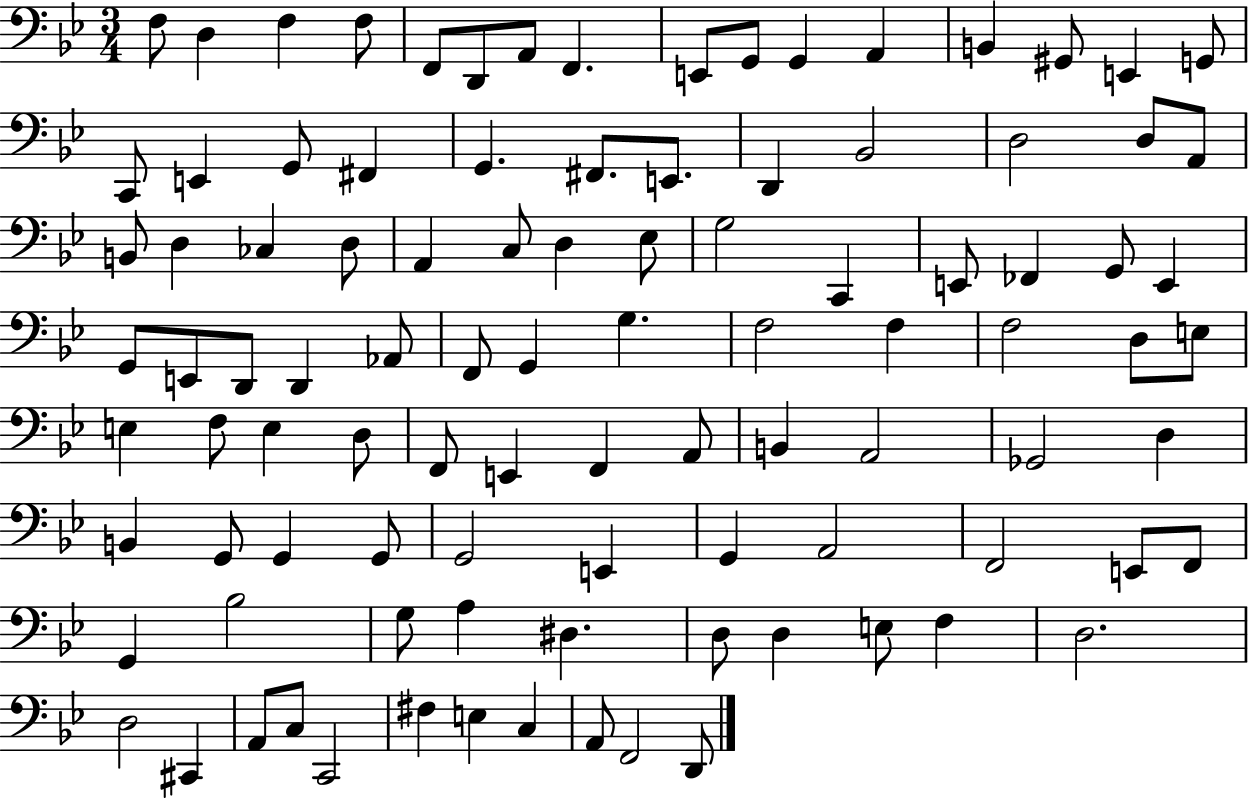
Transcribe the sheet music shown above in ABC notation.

X:1
T:
M:3/4
L:1/8
K:Bb clef=bass
F, D,2 F,2 F, | F,, D,, A,, F,,3 | =E,, G,, G,,2 A,,2 | =B,,2 ^G,, =E,,2 =G,, |
C,, =E,,2 G,, ^F,,2 | G,,3 ^F,,3/2 =E,,3/2 | D,,2 B,,4 | D,4 D, A,, |
=B,, D,2 _C,2 D, | A,,2 C, D,2 E, | G,4 C,,2 | =E,, _F,,2 G,, =E,,2 |
G,, =E,, D,, D,,2 _A,, | F,, G,,2 G,3 | F,4 F,2 | F,4 D, =E, |
=E,2 F, =E,2 D, | F,, =E,,2 F,,2 A,, | =B,,2 A,,4 | _G,,4 D,2 |
=B,,2 G,, G,,2 G,, | G,,4 =E,,2 | G,,2 A,,4 | F,,4 =E,, F,, |
G,,2 B,4 | G, A,2 ^D,3 | D, D,2 =E, F,2 | D,6 |
D,4 ^C,,2 | A,, C, C,,4 | ^F,2 =E,2 C,2 | A,, F,,4 D,, |]